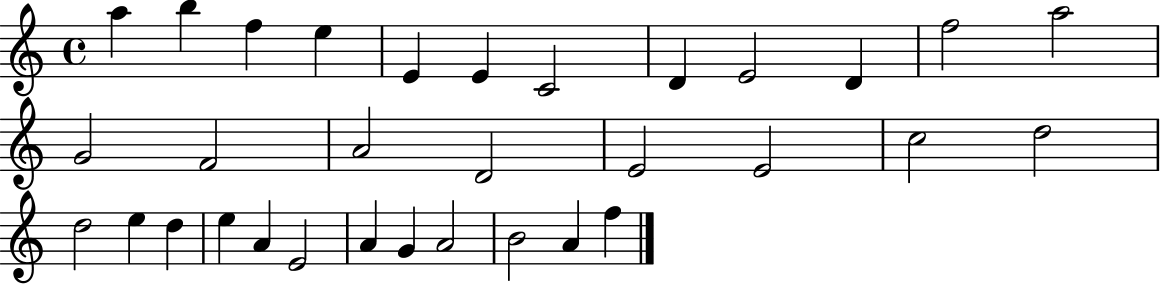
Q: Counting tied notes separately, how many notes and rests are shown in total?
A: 32